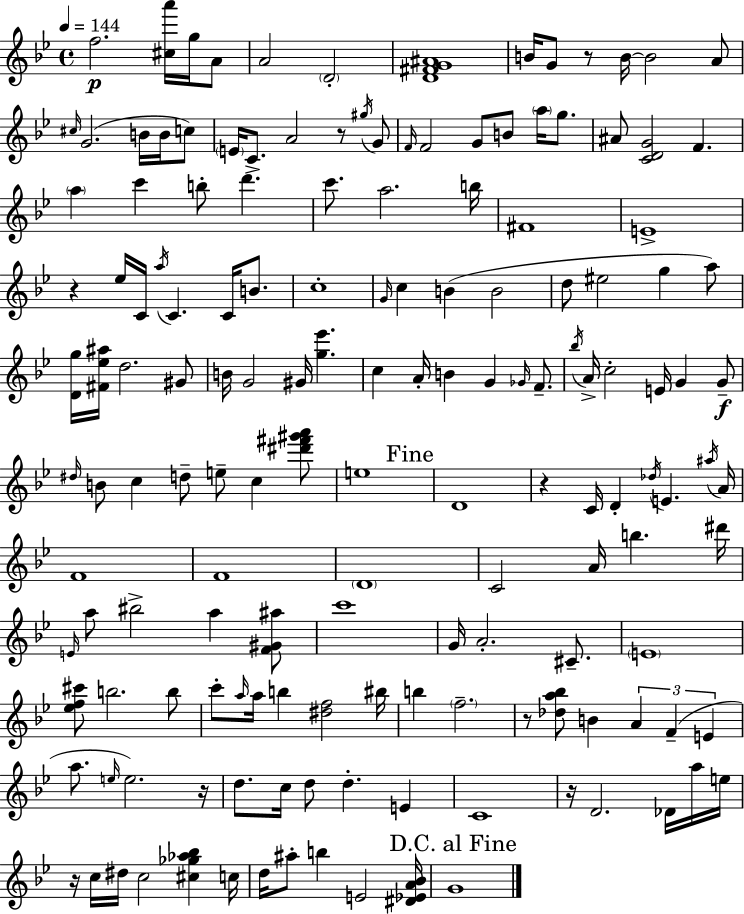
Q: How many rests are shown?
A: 8